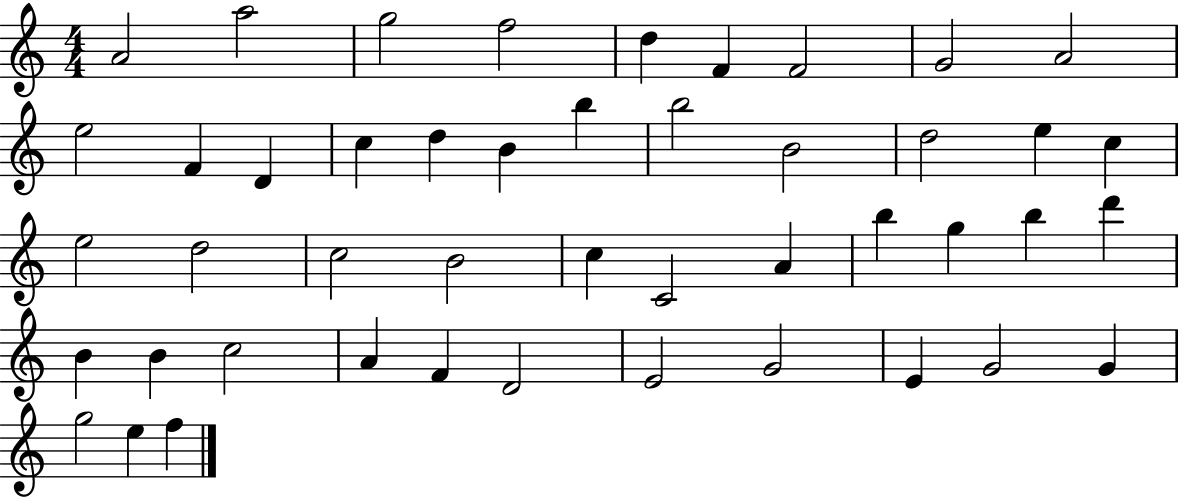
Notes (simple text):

A4/h A5/h G5/h F5/h D5/q F4/q F4/h G4/h A4/h E5/h F4/q D4/q C5/q D5/q B4/q B5/q B5/h B4/h D5/h E5/q C5/q E5/h D5/h C5/h B4/h C5/q C4/h A4/q B5/q G5/q B5/q D6/q B4/q B4/q C5/h A4/q F4/q D4/h E4/h G4/h E4/q G4/h G4/q G5/h E5/q F5/q